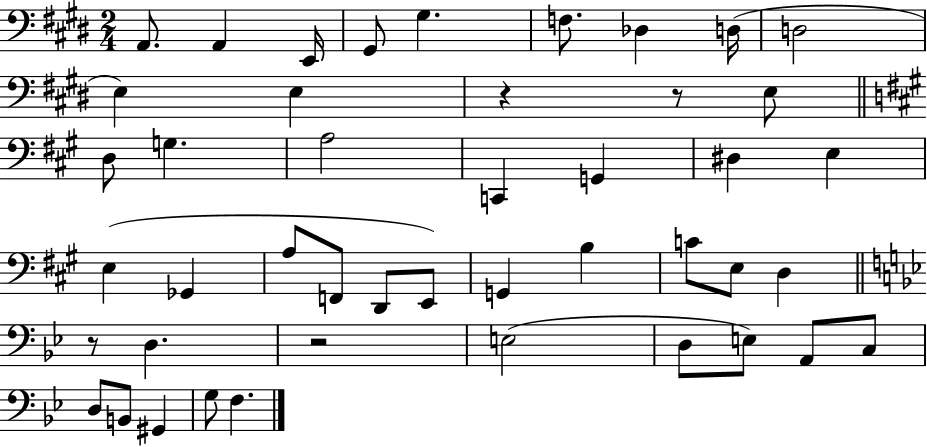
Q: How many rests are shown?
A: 4